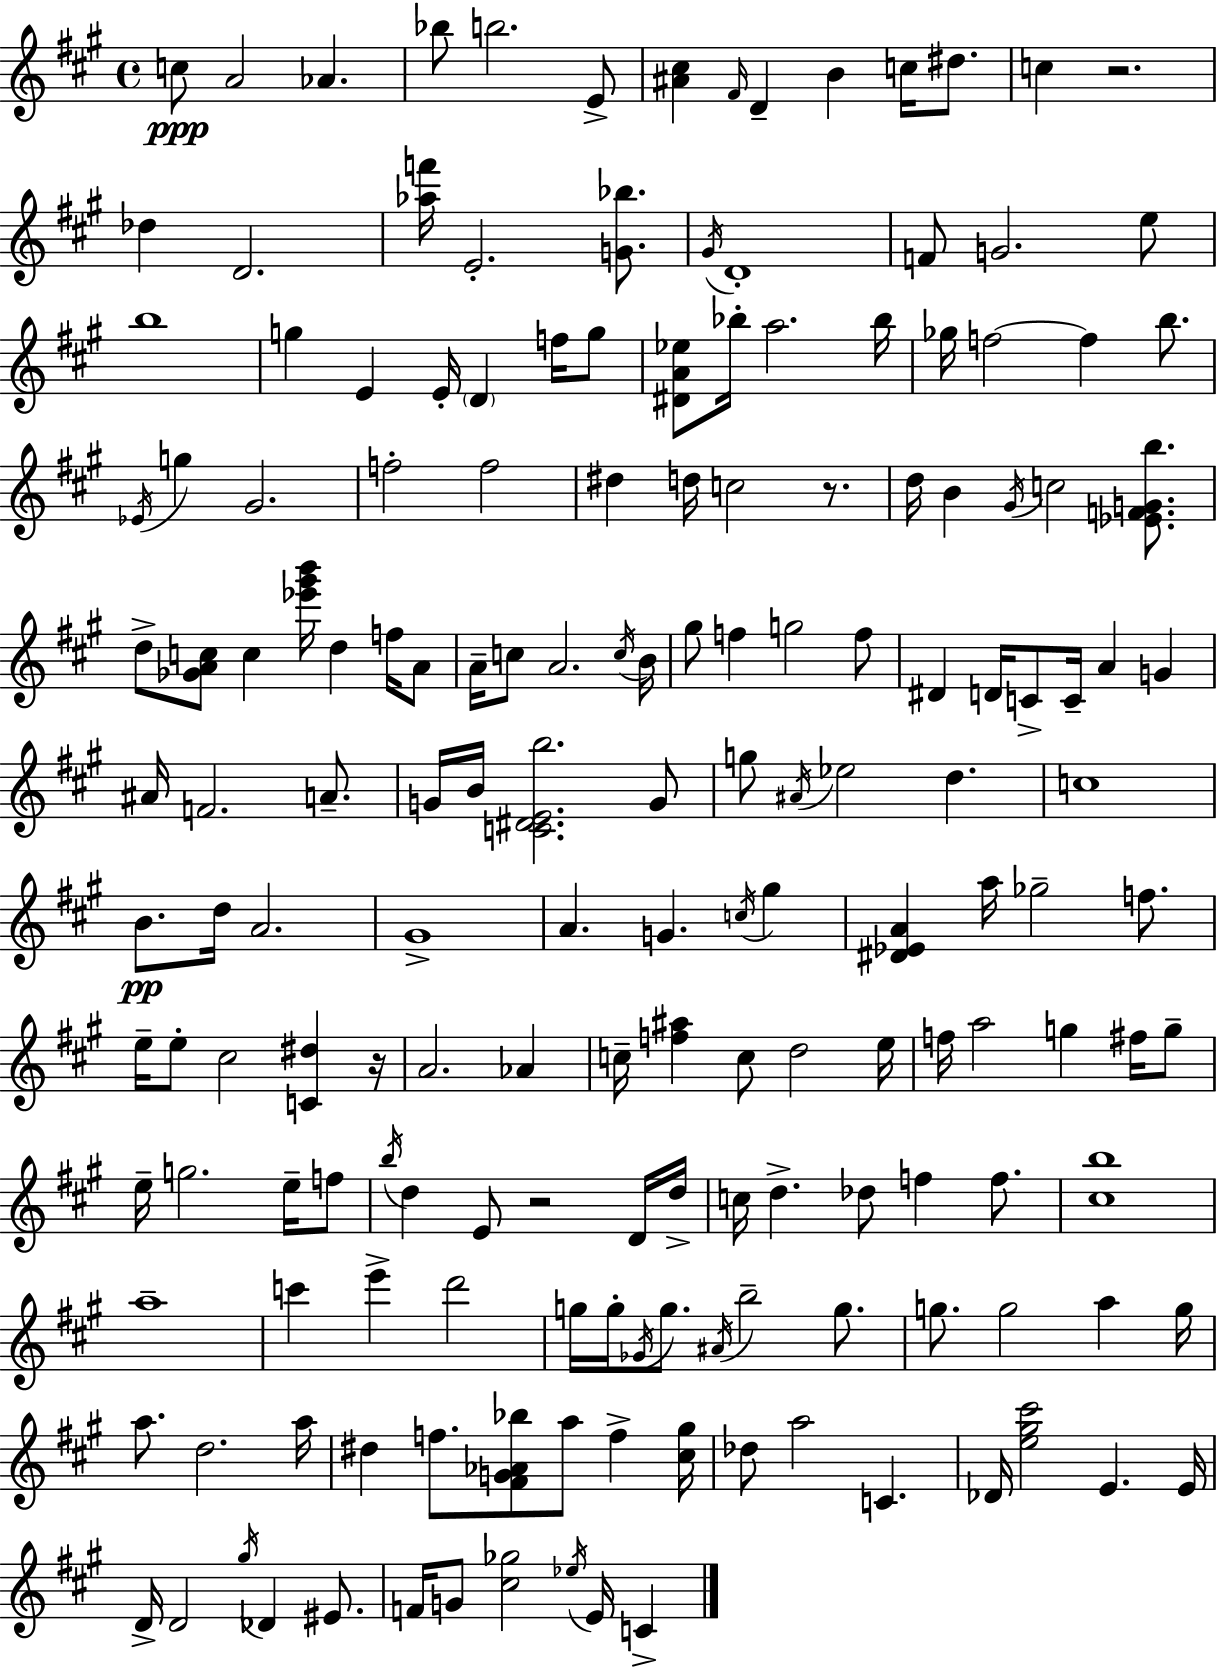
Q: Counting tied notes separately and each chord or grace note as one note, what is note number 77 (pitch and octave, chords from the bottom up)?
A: G4